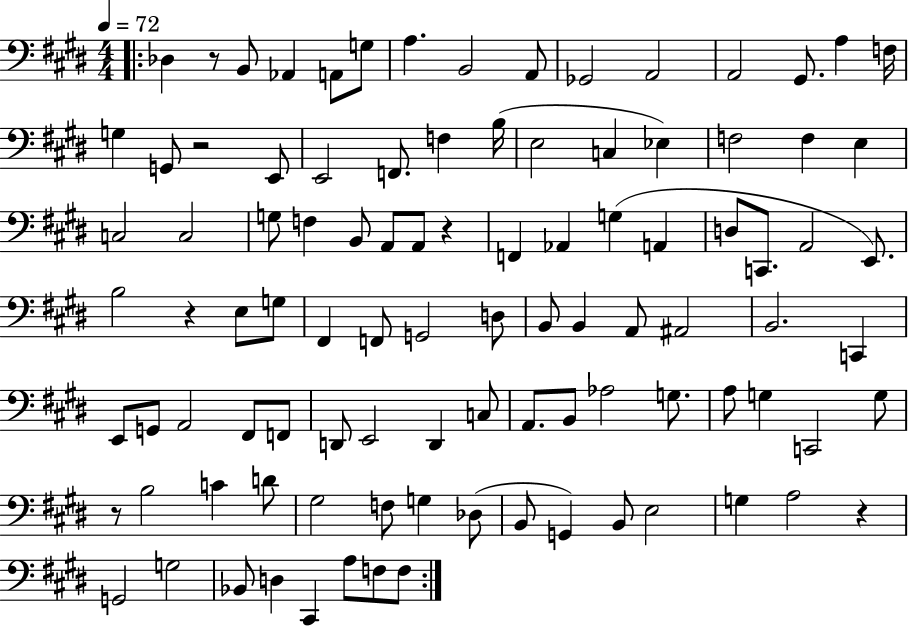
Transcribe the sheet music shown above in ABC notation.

X:1
T:
M:4/4
L:1/8
Q:1/4=72
K:E clef=bass
|: _D,2 z B,, _A,,2 =A,, =G, | A,3 B,,4 A,, | _G,,4 A,,4 | A,,4 G,,3/2 A,2 =F,/2 |
=G,2 =G,, z4 E,, | E,,4 =F,,3/2 =F,2 (B,/2 | E,4 =C,2 _E,2) | =F,4 =F,2 E,2 |
=C,4 =C,4 | =G, =F,2 B,, A,, A,, z2 | =F,,2 _A,,2 (=G,2 =A,,2 | =D, =C,,3/2 A,,4 E,,3/2) |
B,4 z2 E, =G, | F,,2 =F,, =G,,4 =D, | B,, B,,2 A,, ^A,,4 | B,,6 =C,,2 |
E,, =G,, A,,4 F,, =F,, | =D,, E,,4 =D,,2 =C, | A,,3/2 B,, _A,4 =G,3/2 | A, =G,2 =C,,4 =G, |
z B,4 =C2 =D | G,4 =F, =G,2 (_D, | B,, =G,,2) B,, E,4 | =G,2 A,4 z2 |
=G,,4 =G,4 | _B,, =D,2 C,,2 A, =F, =F, :|